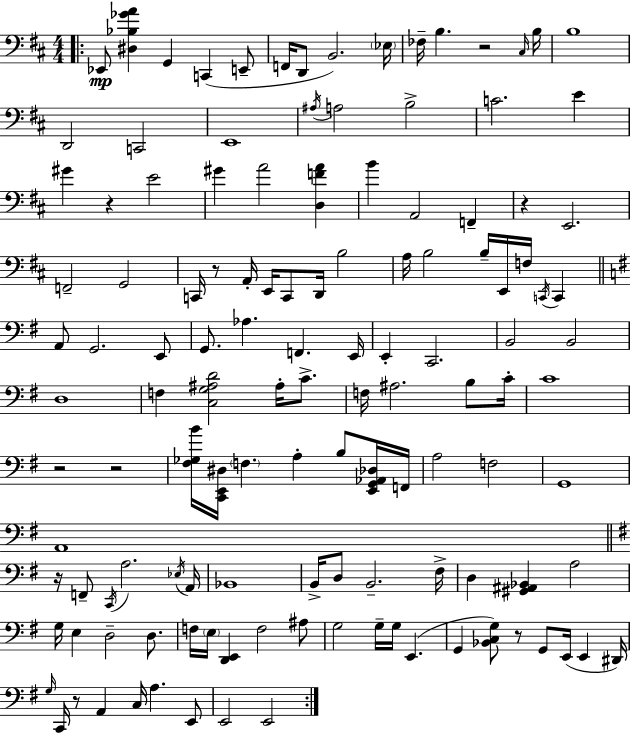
{
  \clef bass
  \numericTimeSignature
  \time 4/4
  \key d \major
  \repeat volta 2 { \bar ".|:" ees,8\mp <dis bes ges' a'>4 g,4 c,4( e,8-- | f,16 d,8 b,2.) \parenthesize ees16 | fes16-- b4. r2 \grace { cis16 } b16 | b1 | \break d,2 c,2 | e,1 | \acciaccatura { ais16 } a2 b2-> | c'2. e'4 | \break gis'4 r4 e'2 | gis'4 a'2 <d f' a'>4 | b'4 a,2 f,4-- | r4 e,2. | \break f,2-- g,2 | c,16 r8 a,16-. e,16 c,8 d,16 b2 | a16 b2 b16-- e,16 f16 \acciaccatura { c,16 } c,4 | \bar "||" \break \key g \major a,8 g,2. e,8 | g,8. aes4. f,4. e,16 | e,4-. c,2. | b,2 b,2 | \break d1 | f4 <c g ais d'>2 ais16-. c'8.-> | f16 ais2. b8 c'16-. | c'1 | \break r2 r2 | <fis ges b'>16 <c, e, dis>16 \parenthesize f4. a4-. b8 <e, g, aes, des>16 f,16 | a2 f2 | g,1 | \break a,1 | \bar "||" \break \key g \major r16 f,8-- \acciaccatura { c,16 } a2. \acciaccatura { ees16 } a,16 | bes,1 | b,16-> d8 b,2.-- fis16-> | d4 <gis, ais, bes,>4 a2 | \break g16 e4 d2-- d8. | f16 \parenthesize e16 <d, e,>4 f2 ais8 | g2 g16-- g16 e,4.( | g,4 <bes, c g>8) r8 g,8 e,16( e,4 dis,16) | \break \grace { g16 } c,16 r8 a,4 c16 a4. e,8 | e,2 e,2 | }
}